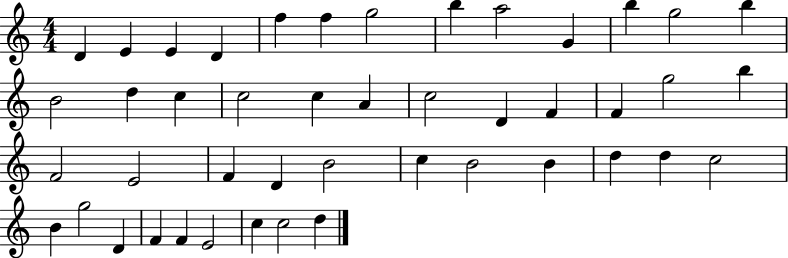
{
  \clef treble
  \numericTimeSignature
  \time 4/4
  \key c \major
  d'4 e'4 e'4 d'4 | f''4 f''4 g''2 | b''4 a''2 g'4 | b''4 g''2 b''4 | \break b'2 d''4 c''4 | c''2 c''4 a'4 | c''2 d'4 f'4 | f'4 g''2 b''4 | \break f'2 e'2 | f'4 d'4 b'2 | c''4 b'2 b'4 | d''4 d''4 c''2 | \break b'4 g''2 d'4 | f'4 f'4 e'2 | c''4 c''2 d''4 | \bar "|."
}